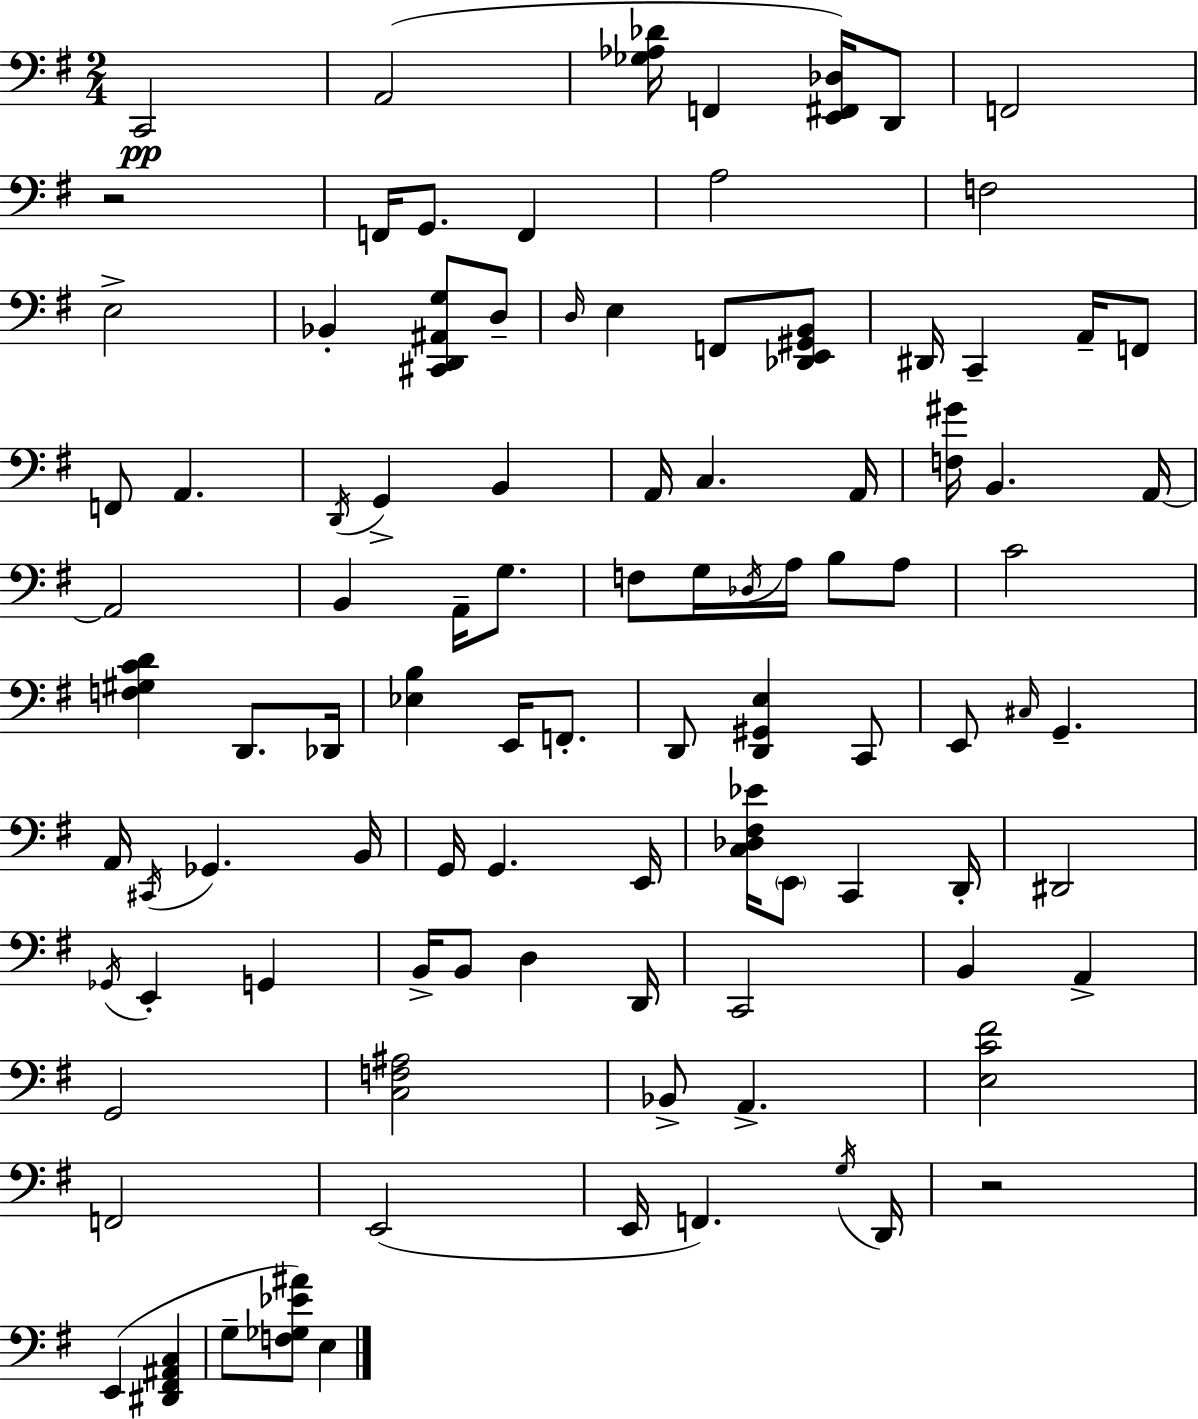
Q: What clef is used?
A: bass